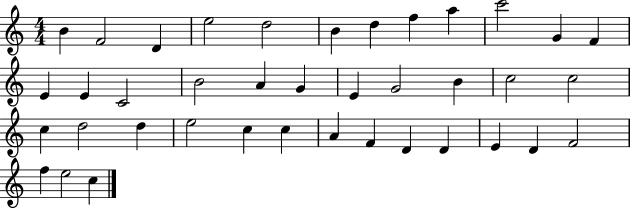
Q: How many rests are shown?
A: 0